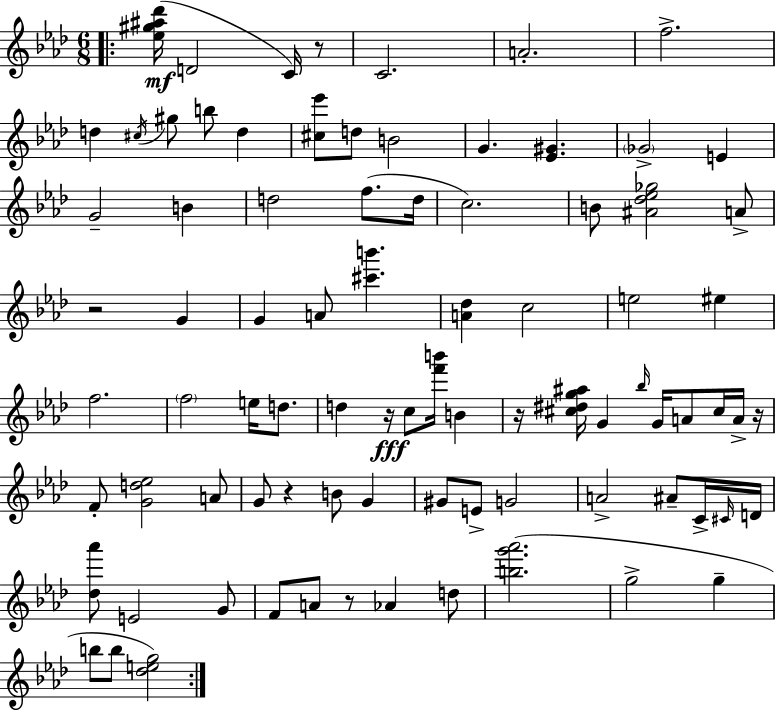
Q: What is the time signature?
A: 6/8